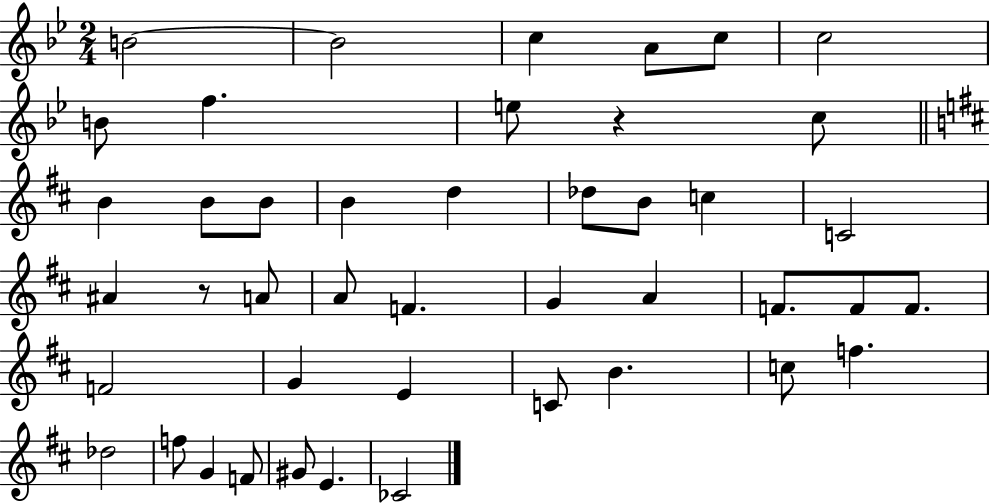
X:1
T:
M:2/4
L:1/8
K:Bb
=B4- | =B4 | c2 A c | c4 |
=B f3 | =e z2 c ||
K:Bm
B2 B B | B2 d2 | _d B =c2 | =C4 |
^A2 z =A | A =F3 | G2 A2 | =F3/2 =F =F3/2 |
=F4 | G2 E2 | =C B3 | =c =f3 |
_d4 | =f G2 =F | ^G E3 | _C4 |]